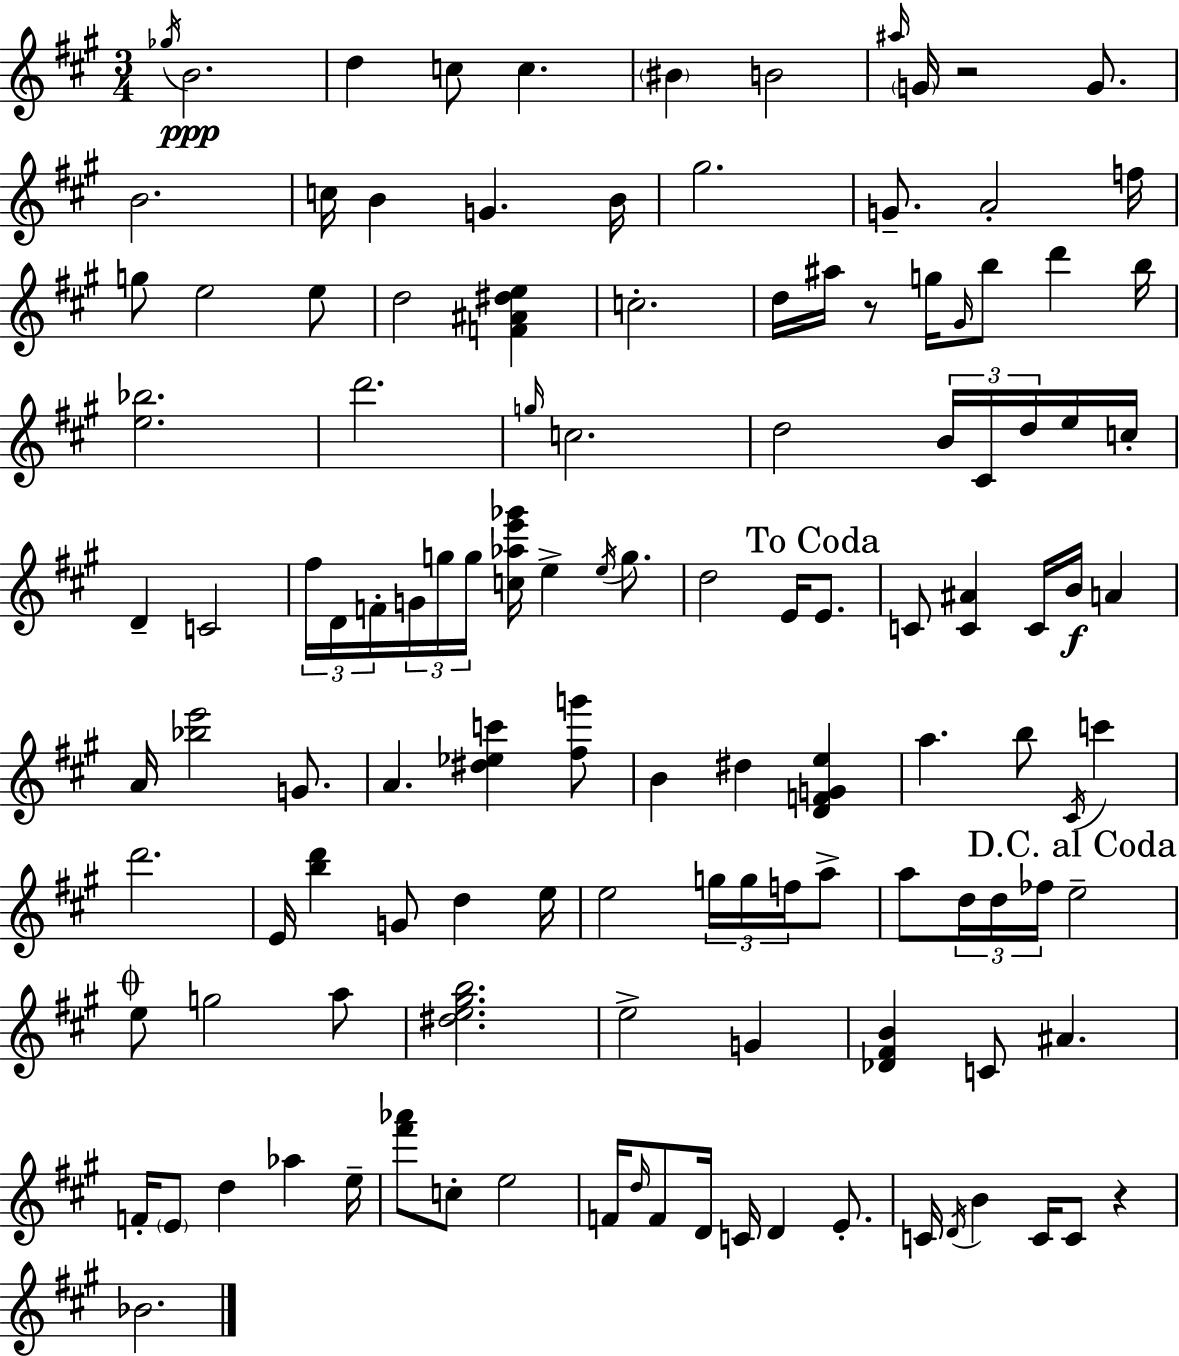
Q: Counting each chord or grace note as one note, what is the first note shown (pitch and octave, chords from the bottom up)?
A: Gb5